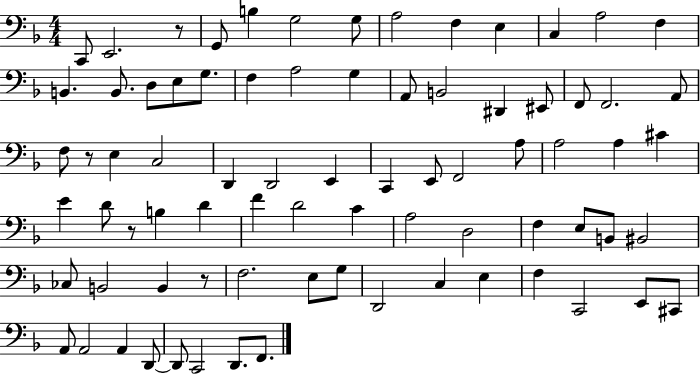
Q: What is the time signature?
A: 4/4